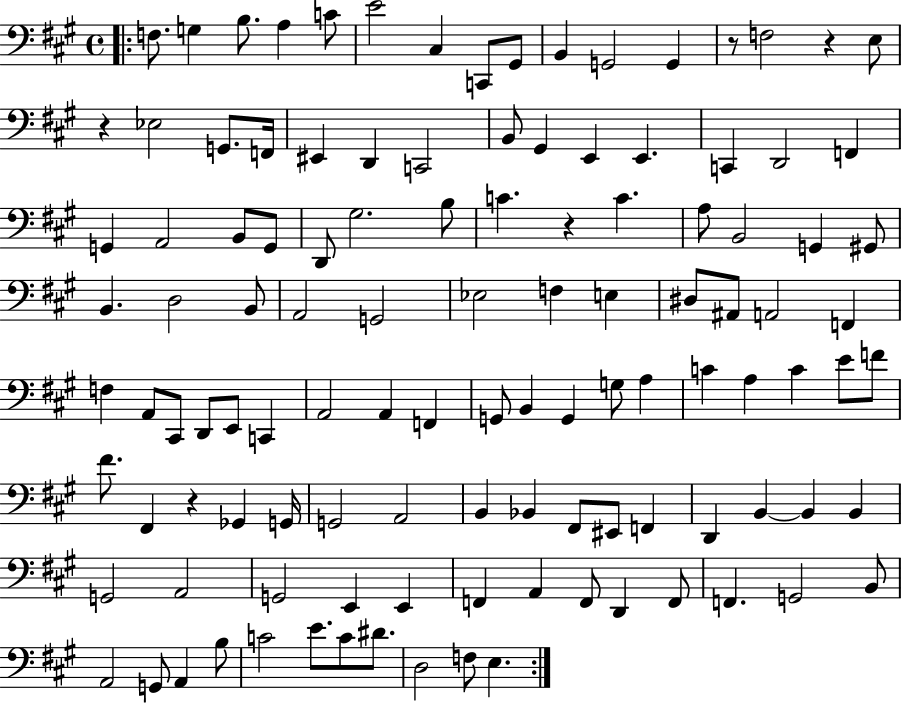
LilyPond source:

{
  \clef bass
  \time 4/4
  \defaultTimeSignature
  \key a \major
  \repeat volta 2 { \bar ".|:" f8. g4 b8. a4 c'8 | e'2 cis4 c,8 gis,8 | b,4 g,2 g,4 | r8 f2 r4 e8 | \break r4 ees2 g,8. f,16 | eis,4 d,4 c,2 | b,8 gis,4 e,4 e,4. | c,4 d,2 f,4 | \break g,4 a,2 b,8 g,8 | d,8 gis2. b8 | c'4. r4 c'4. | a8 b,2 g,4 gis,8 | \break b,4. d2 b,8 | a,2 g,2 | ees2 f4 e4 | dis8 ais,8 a,2 f,4 | \break f4 a,8 cis,8 d,8 e,8 c,4 | a,2 a,4 f,4 | g,8 b,4 g,4 g8 a4 | c'4 a4 c'4 e'8 f'8 | \break fis'8. fis,4 r4 ges,4 g,16 | g,2 a,2 | b,4 bes,4 fis,8 eis,8 f,4 | d,4 b,4~ b,4 b,4 | \break g,2 a,2 | g,2 e,4 e,4 | f,4 a,4 f,8 d,4 f,8 | f,4. g,2 b,8 | \break a,2 g,8 a,4 b8 | c'2 e'8. c'8 dis'8. | d2 f8 e4. | }
}